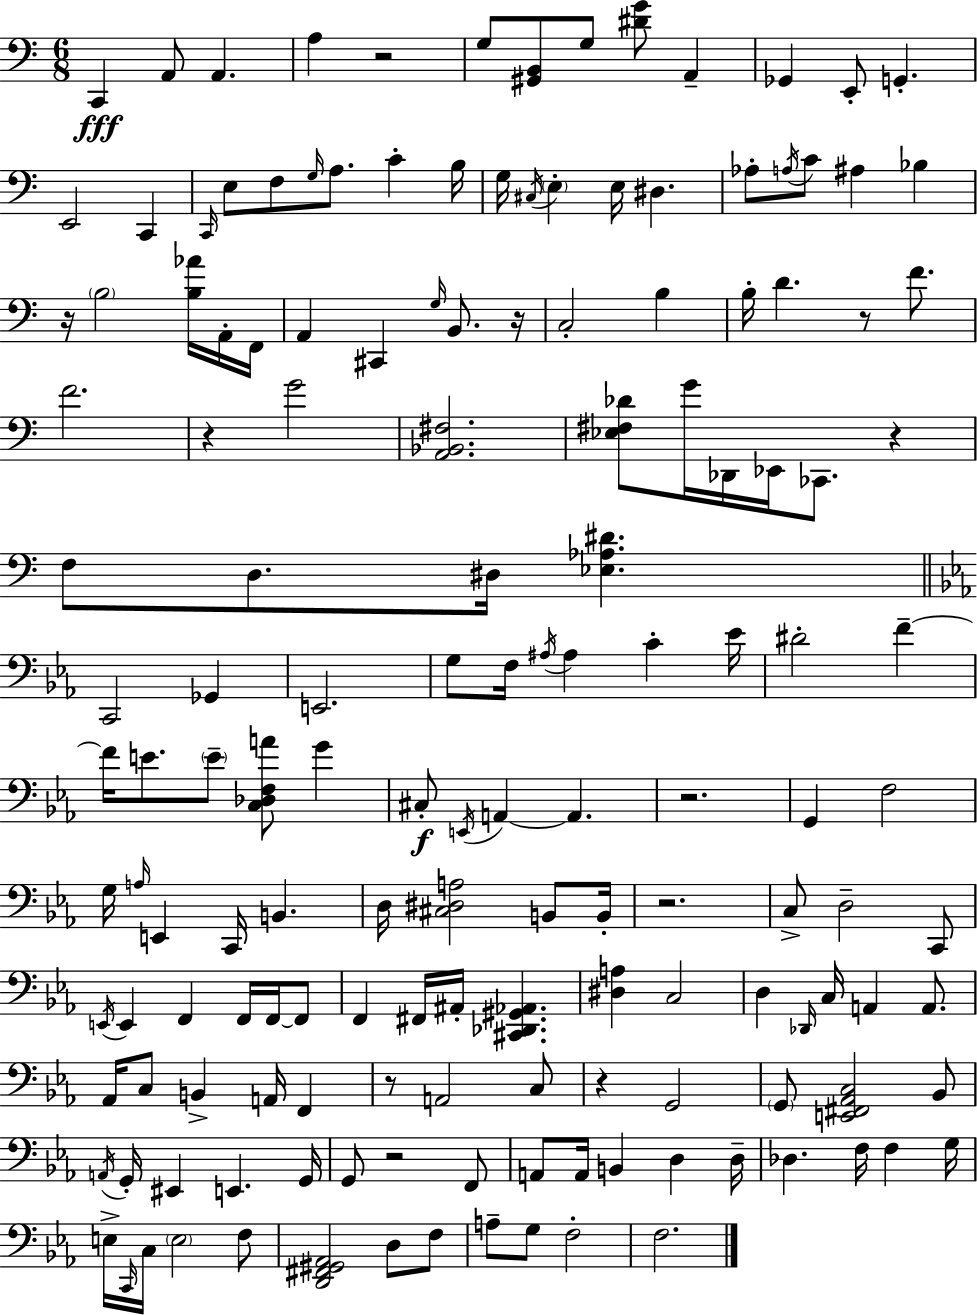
{
  \clef bass
  \numericTimeSignature
  \time 6/8
  \key a \minor
  c,4\fff a,8 a,4. | a4 r2 | g8 <gis, b,>8 g8 <dis' g'>8 a,4-- | ges,4 e,8-. g,4.-. | \break e,2 c,4 | \grace { c,16 } e8 f8 \grace { g16 } a8. c'4-. b16 | g16 \acciaccatura { cis16 } \parenthesize e4-. e16 dis4. | aes8-. \acciaccatura { a16 } c'8 ais4 bes4 | \break r16 \parenthesize b2 <b aes'>16 a,16-. f,16 | a,4 cis,4 \grace { g16 } b,8. r16 | c2-. b4 | b16-. d'4. r8 f'8. | \break f'2. | r4 g'2 | <a, bes, fis>2. | <ees fis des'>8 g'16 des,16 ees,16 ces,8. r4 | \break f8 d8. dis16 <ees aes dis'>4. | \bar "||" \break \key c \minor c,2 ges,4 | e,2. | g8 f16 \acciaccatura { ais16 } ais4 c'4-. ees'16 | dis'2-. f'4--~ | \break f'16 e'8. \parenthesize e'8-- <c des f a'>8 g'4 | cis8-.\f \acciaccatura { e,16 } a,4~ a,4. | r2. | g,4 f2 | \break g16 \grace { a16 } e,4 c,16 b,4. | d16 <cis dis a>2 b,8 b,16-. | r2. | c8-> d2-- c,8 | \break \acciaccatura { e,16 } e,4 f,4 f,16 f,16~ f,8 | f,4 fis,16 ais,16-. <cis, des, gis, aes,>4. | <dis a>4 c2 | d4 \grace { des,16 } c16 a,4 a,8. | \break aes,16 c8 b,4-> a,16 f,4 | r8 a,2 c8 | r4 g,2 | \parenthesize g,8 <e, fis, aes, c>2 bes,8 | \break \acciaccatura { a,16 } g,16-. eis,4 e,4. g,16 | g,8 r2 f,8 | a,8 a,16 b,4 d4 d16-- | des4. f16 f4 g16 | \break e16-> \grace { c,16 } c16 \parenthesize e2 f8 | <d, fis, gis, aes,>2 d8 f8 | a8-- g8 f2-. | f2. | \break \bar "|."
}